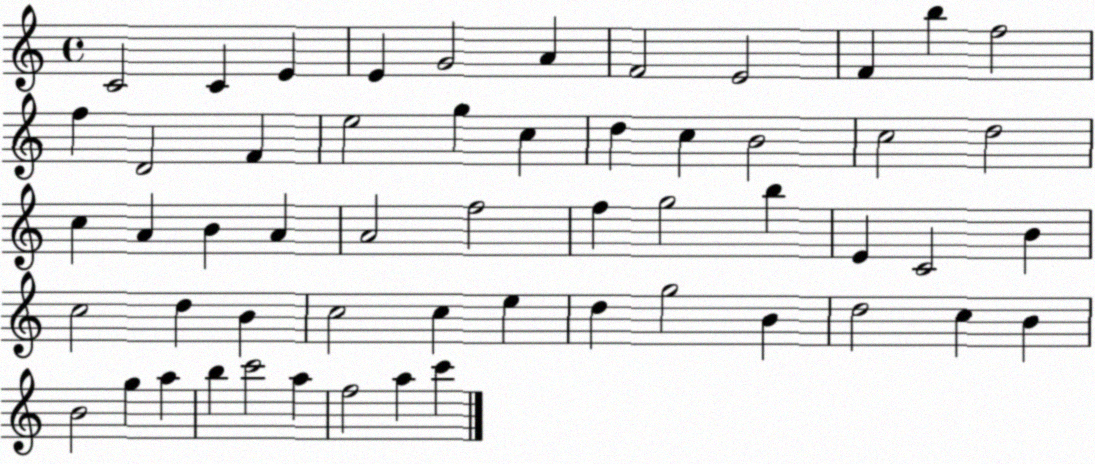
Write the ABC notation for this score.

X:1
T:
M:C
L:1/8
K:C
C4 C2 E2 | E2 G4 A2 | F4 E4 | F2 b2 f4 |
f2 D4 F2 | e4 g2 c2 | d2 c2 B4 | c4 d4 |
c2 A2 B2 A2 | A4 f4 | f2 g4 b2 | E2 C4 B2 |
c4 d2 B2 | c4 c2 e2 | d2 g4 B2 | d4 c2 B2 |
B4 g2 a2 | b2 c'4 a2 | f4 a2 c'2 |]